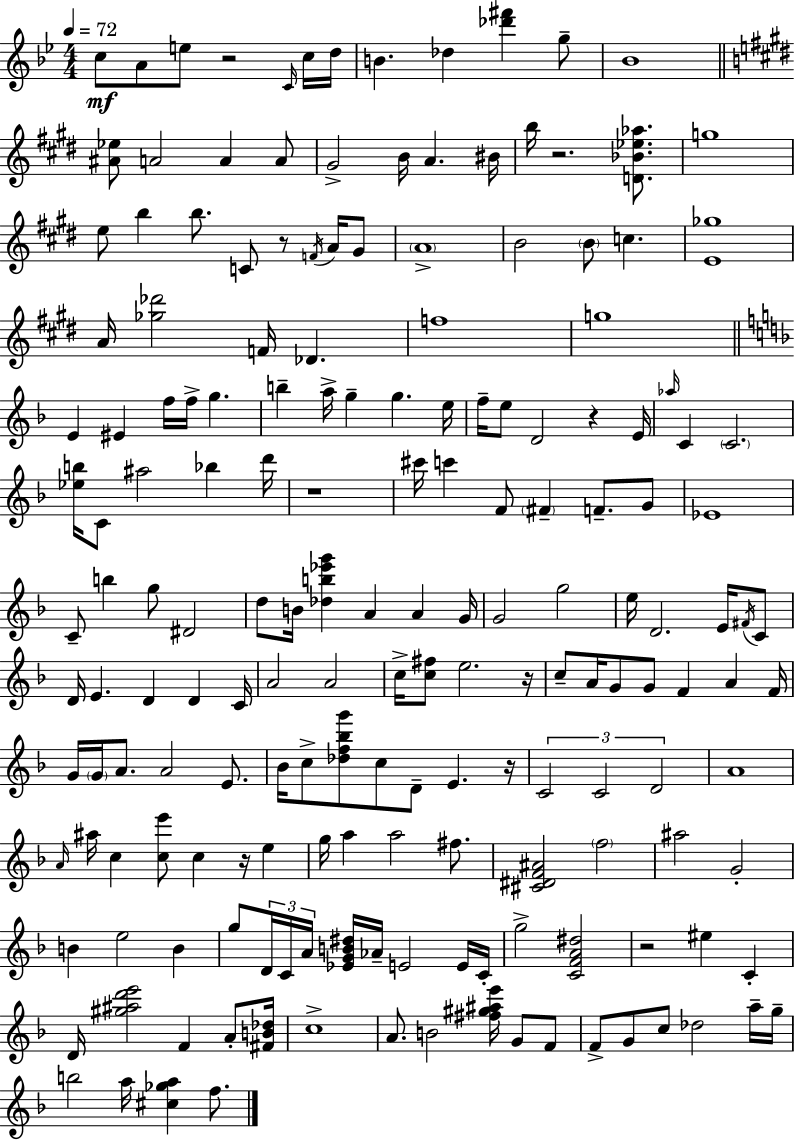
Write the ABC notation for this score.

X:1
T:
M:4/4
L:1/8
Q:1/4=72
K:Gm
!mf!c A =e z4 {C/2} c/2 d/2 | =B3 _d2 [_d'^f']2 !tenuto!g | B8 ||
K:E
[^A_e] =A4 =A2 =A | !accent!G4 B/2 A3 ^B/2 | b/2 z6 [=D_B_e_a]3/2 | =g8 |
e b2 b3/2 =C z {/=F/2} A/2 G | !accent!A8 | B4 B =c3 | [E_g]8 |
A/2 [_g_d']4 =F/2 _D3 | =f8 | =g8 ||
K:Dm
E2 ^E2 f/2 !accent!f/2 g3 | !tenuto!=b2 !accent!a/2 !tenuto!g2 g3 e/2 | !tenuto!f/2 e D4 z2 E/2 | {_a/2} C2 C6 |
[_e=b]/2 C ^a4 _b2 d'/2 | z8 | ^c'/2 =c'2 F !tenuto!^F2 !tenuto!=F3/2 G | _E8 |
!tenuto!C =b2 g ^D4 | d =B/2 [_d=b_e'g']2 A2 A2 G/2 | G4 g4 | e/2 D6 E/2 {/^F/2} C |
D/2 E3 D2 D2 C/2 | A4 A4 | !accent!c/2 [c^f] e6 z/2 | !tenuto!c A/2 G G F2 A2 F/2 |
G/2 G/2 A3/2 A4 E3/2 | B/2 !accent!c [_dfbg'] c !tenuto!=D E3 z/2 | (3C4 C4 D4 | A8 |
{A/2} ^a/2 c2 [ce'] c2 z/2 e2 | g/2 a2 a4 ^f3/2 | [^C^DF^A]4 f4 | ^a4 .G4 |
=B2 e4 =B2 | g (3D/2 C/2 A/2 [_EG=B^d]/2 !tenuto!_A/2 =E4 =E/2 .C/2 | !accent!g4 [CFA^d]4 | z4 ^e2 .C2 |
D/2 [^g^ad'e']4 F2 .=A [^F=B_d]/2 | !accent!c8 | A3/2 =B4 [^f^g^ae']/2 =G =F | !accent!F G c _d4 !tenuto!a/2 !tenuto!g/2 |
=b4 a/2 [^c_ga]2 f3/2 |]